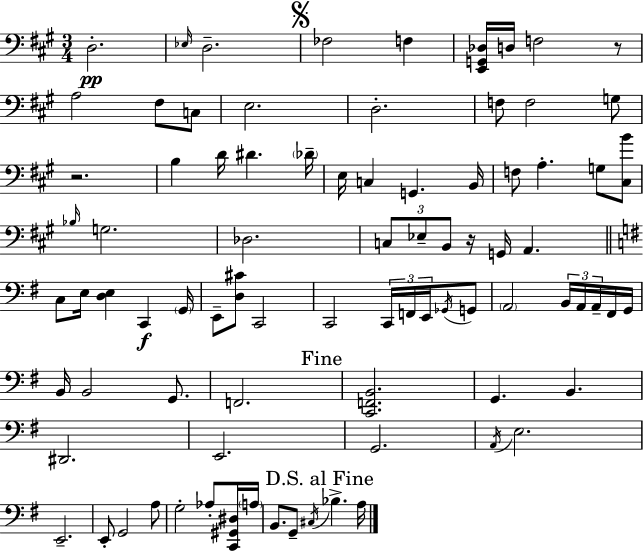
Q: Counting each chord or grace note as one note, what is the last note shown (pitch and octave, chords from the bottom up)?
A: A3